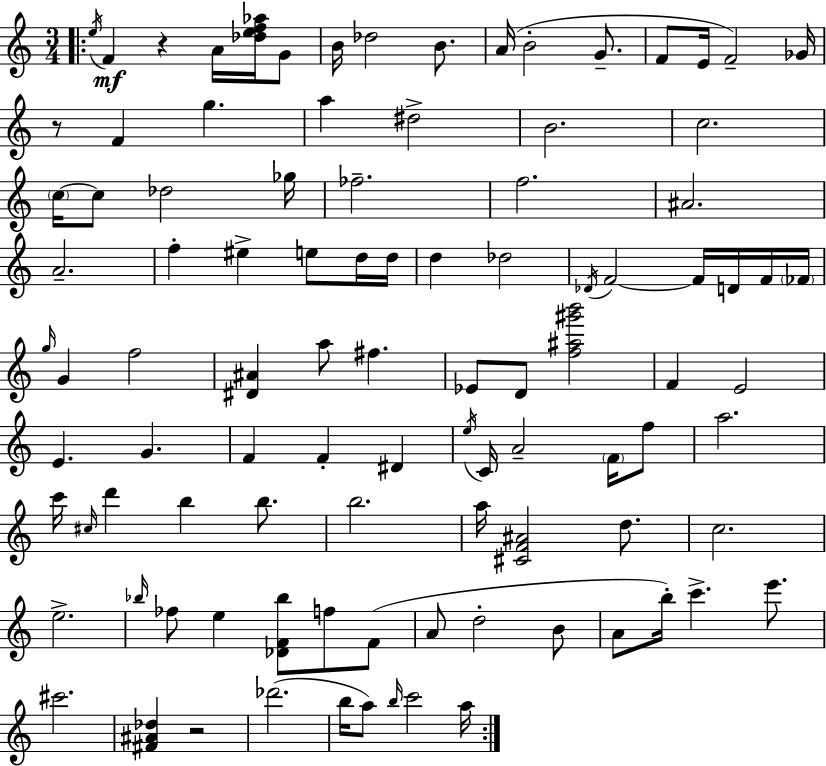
{
  \clef treble
  \numericTimeSignature
  \time 3/4
  \key a \minor
  \repeat volta 2 { \bar ".|:" \acciaccatura { e''16 }\mf f'4 r4 a'16 <des'' e'' f'' aes''>16 g'8 | b'16 des''2 b'8. | a'16( b'2-. g'8.-- | f'8 e'16 f'2--) ges'16 | \break r8 f'4 g''4. | a''4 dis''2-> | b'2. | c''2. | \break \parenthesize c''16~ c''8 des''2 ges''16 | fes''2.-- | f''2. | ais'2. | \break a'2.-- | f''4-. eis''4-> e''8 d''16 d''16 | d''4 des''2 | \acciaccatura { des'16 } f'2~ f'16 d'16 f'16 \parenthesize fes'16 | \break \grace { g''16 } g'4 f''2 | <dis' ais'>4 a''8 fis''4. | ees'8 d'8 <f'' ais'' gis''' b'''>2 | f'4 e'2 | \break e'4. g'4. | f'4 f'4-. dis'4 | \acciaccatura { e''16 } c'16 a'2-- \parenthesize f'16 f''8 | a''2. | \break c'''16 \grace { cis''16 } d'''4 b''4 b''8. | b''2. | a''16 <cis' f' ais'>2 d''8. | c''2. | \break e''2.-> | \grace { bes''16 } fes''8 e''4 <des' f' bes''>8 f''8 f'8( | a'8 d''2-. b'8 | a'8 b''16-.) c'''4.-> e'''8. | \break cis'''2. | <fis' ais' des''>4 r2 | des'''2.( | b''16 a''8) \grace { b''16 } c'''2 a''16 | \break }
}